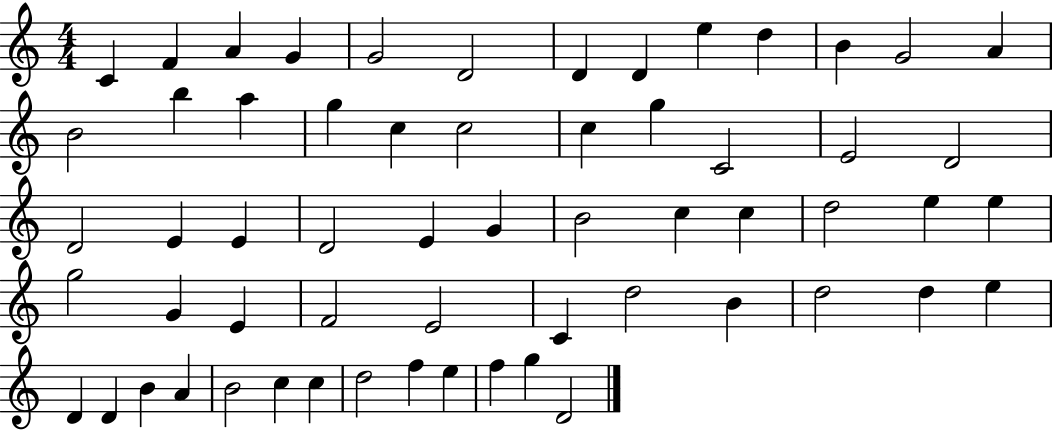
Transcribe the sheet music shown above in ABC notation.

X:1
T:
M:4/4
L:1/8
K:C
C2 F2 A2 G2 | G4 D4 | D2 D2 e2 d2 | B2 G4 A2 |
B4 b2 a2 | g2 c2 c4 | c2 g2 C4 | E4 D4 |
D4 E2 E2 | D4 E2 G2 | B4 c2 c2 | d4 e2 e2 |
g4 G2 E2 | F4 E4 | C2 d4 B2 | d4 d2 e2 |
D2 D2 B2 A2 | B4 c2 c2 | d4 f2 e2 | f2 g2 D4 |]